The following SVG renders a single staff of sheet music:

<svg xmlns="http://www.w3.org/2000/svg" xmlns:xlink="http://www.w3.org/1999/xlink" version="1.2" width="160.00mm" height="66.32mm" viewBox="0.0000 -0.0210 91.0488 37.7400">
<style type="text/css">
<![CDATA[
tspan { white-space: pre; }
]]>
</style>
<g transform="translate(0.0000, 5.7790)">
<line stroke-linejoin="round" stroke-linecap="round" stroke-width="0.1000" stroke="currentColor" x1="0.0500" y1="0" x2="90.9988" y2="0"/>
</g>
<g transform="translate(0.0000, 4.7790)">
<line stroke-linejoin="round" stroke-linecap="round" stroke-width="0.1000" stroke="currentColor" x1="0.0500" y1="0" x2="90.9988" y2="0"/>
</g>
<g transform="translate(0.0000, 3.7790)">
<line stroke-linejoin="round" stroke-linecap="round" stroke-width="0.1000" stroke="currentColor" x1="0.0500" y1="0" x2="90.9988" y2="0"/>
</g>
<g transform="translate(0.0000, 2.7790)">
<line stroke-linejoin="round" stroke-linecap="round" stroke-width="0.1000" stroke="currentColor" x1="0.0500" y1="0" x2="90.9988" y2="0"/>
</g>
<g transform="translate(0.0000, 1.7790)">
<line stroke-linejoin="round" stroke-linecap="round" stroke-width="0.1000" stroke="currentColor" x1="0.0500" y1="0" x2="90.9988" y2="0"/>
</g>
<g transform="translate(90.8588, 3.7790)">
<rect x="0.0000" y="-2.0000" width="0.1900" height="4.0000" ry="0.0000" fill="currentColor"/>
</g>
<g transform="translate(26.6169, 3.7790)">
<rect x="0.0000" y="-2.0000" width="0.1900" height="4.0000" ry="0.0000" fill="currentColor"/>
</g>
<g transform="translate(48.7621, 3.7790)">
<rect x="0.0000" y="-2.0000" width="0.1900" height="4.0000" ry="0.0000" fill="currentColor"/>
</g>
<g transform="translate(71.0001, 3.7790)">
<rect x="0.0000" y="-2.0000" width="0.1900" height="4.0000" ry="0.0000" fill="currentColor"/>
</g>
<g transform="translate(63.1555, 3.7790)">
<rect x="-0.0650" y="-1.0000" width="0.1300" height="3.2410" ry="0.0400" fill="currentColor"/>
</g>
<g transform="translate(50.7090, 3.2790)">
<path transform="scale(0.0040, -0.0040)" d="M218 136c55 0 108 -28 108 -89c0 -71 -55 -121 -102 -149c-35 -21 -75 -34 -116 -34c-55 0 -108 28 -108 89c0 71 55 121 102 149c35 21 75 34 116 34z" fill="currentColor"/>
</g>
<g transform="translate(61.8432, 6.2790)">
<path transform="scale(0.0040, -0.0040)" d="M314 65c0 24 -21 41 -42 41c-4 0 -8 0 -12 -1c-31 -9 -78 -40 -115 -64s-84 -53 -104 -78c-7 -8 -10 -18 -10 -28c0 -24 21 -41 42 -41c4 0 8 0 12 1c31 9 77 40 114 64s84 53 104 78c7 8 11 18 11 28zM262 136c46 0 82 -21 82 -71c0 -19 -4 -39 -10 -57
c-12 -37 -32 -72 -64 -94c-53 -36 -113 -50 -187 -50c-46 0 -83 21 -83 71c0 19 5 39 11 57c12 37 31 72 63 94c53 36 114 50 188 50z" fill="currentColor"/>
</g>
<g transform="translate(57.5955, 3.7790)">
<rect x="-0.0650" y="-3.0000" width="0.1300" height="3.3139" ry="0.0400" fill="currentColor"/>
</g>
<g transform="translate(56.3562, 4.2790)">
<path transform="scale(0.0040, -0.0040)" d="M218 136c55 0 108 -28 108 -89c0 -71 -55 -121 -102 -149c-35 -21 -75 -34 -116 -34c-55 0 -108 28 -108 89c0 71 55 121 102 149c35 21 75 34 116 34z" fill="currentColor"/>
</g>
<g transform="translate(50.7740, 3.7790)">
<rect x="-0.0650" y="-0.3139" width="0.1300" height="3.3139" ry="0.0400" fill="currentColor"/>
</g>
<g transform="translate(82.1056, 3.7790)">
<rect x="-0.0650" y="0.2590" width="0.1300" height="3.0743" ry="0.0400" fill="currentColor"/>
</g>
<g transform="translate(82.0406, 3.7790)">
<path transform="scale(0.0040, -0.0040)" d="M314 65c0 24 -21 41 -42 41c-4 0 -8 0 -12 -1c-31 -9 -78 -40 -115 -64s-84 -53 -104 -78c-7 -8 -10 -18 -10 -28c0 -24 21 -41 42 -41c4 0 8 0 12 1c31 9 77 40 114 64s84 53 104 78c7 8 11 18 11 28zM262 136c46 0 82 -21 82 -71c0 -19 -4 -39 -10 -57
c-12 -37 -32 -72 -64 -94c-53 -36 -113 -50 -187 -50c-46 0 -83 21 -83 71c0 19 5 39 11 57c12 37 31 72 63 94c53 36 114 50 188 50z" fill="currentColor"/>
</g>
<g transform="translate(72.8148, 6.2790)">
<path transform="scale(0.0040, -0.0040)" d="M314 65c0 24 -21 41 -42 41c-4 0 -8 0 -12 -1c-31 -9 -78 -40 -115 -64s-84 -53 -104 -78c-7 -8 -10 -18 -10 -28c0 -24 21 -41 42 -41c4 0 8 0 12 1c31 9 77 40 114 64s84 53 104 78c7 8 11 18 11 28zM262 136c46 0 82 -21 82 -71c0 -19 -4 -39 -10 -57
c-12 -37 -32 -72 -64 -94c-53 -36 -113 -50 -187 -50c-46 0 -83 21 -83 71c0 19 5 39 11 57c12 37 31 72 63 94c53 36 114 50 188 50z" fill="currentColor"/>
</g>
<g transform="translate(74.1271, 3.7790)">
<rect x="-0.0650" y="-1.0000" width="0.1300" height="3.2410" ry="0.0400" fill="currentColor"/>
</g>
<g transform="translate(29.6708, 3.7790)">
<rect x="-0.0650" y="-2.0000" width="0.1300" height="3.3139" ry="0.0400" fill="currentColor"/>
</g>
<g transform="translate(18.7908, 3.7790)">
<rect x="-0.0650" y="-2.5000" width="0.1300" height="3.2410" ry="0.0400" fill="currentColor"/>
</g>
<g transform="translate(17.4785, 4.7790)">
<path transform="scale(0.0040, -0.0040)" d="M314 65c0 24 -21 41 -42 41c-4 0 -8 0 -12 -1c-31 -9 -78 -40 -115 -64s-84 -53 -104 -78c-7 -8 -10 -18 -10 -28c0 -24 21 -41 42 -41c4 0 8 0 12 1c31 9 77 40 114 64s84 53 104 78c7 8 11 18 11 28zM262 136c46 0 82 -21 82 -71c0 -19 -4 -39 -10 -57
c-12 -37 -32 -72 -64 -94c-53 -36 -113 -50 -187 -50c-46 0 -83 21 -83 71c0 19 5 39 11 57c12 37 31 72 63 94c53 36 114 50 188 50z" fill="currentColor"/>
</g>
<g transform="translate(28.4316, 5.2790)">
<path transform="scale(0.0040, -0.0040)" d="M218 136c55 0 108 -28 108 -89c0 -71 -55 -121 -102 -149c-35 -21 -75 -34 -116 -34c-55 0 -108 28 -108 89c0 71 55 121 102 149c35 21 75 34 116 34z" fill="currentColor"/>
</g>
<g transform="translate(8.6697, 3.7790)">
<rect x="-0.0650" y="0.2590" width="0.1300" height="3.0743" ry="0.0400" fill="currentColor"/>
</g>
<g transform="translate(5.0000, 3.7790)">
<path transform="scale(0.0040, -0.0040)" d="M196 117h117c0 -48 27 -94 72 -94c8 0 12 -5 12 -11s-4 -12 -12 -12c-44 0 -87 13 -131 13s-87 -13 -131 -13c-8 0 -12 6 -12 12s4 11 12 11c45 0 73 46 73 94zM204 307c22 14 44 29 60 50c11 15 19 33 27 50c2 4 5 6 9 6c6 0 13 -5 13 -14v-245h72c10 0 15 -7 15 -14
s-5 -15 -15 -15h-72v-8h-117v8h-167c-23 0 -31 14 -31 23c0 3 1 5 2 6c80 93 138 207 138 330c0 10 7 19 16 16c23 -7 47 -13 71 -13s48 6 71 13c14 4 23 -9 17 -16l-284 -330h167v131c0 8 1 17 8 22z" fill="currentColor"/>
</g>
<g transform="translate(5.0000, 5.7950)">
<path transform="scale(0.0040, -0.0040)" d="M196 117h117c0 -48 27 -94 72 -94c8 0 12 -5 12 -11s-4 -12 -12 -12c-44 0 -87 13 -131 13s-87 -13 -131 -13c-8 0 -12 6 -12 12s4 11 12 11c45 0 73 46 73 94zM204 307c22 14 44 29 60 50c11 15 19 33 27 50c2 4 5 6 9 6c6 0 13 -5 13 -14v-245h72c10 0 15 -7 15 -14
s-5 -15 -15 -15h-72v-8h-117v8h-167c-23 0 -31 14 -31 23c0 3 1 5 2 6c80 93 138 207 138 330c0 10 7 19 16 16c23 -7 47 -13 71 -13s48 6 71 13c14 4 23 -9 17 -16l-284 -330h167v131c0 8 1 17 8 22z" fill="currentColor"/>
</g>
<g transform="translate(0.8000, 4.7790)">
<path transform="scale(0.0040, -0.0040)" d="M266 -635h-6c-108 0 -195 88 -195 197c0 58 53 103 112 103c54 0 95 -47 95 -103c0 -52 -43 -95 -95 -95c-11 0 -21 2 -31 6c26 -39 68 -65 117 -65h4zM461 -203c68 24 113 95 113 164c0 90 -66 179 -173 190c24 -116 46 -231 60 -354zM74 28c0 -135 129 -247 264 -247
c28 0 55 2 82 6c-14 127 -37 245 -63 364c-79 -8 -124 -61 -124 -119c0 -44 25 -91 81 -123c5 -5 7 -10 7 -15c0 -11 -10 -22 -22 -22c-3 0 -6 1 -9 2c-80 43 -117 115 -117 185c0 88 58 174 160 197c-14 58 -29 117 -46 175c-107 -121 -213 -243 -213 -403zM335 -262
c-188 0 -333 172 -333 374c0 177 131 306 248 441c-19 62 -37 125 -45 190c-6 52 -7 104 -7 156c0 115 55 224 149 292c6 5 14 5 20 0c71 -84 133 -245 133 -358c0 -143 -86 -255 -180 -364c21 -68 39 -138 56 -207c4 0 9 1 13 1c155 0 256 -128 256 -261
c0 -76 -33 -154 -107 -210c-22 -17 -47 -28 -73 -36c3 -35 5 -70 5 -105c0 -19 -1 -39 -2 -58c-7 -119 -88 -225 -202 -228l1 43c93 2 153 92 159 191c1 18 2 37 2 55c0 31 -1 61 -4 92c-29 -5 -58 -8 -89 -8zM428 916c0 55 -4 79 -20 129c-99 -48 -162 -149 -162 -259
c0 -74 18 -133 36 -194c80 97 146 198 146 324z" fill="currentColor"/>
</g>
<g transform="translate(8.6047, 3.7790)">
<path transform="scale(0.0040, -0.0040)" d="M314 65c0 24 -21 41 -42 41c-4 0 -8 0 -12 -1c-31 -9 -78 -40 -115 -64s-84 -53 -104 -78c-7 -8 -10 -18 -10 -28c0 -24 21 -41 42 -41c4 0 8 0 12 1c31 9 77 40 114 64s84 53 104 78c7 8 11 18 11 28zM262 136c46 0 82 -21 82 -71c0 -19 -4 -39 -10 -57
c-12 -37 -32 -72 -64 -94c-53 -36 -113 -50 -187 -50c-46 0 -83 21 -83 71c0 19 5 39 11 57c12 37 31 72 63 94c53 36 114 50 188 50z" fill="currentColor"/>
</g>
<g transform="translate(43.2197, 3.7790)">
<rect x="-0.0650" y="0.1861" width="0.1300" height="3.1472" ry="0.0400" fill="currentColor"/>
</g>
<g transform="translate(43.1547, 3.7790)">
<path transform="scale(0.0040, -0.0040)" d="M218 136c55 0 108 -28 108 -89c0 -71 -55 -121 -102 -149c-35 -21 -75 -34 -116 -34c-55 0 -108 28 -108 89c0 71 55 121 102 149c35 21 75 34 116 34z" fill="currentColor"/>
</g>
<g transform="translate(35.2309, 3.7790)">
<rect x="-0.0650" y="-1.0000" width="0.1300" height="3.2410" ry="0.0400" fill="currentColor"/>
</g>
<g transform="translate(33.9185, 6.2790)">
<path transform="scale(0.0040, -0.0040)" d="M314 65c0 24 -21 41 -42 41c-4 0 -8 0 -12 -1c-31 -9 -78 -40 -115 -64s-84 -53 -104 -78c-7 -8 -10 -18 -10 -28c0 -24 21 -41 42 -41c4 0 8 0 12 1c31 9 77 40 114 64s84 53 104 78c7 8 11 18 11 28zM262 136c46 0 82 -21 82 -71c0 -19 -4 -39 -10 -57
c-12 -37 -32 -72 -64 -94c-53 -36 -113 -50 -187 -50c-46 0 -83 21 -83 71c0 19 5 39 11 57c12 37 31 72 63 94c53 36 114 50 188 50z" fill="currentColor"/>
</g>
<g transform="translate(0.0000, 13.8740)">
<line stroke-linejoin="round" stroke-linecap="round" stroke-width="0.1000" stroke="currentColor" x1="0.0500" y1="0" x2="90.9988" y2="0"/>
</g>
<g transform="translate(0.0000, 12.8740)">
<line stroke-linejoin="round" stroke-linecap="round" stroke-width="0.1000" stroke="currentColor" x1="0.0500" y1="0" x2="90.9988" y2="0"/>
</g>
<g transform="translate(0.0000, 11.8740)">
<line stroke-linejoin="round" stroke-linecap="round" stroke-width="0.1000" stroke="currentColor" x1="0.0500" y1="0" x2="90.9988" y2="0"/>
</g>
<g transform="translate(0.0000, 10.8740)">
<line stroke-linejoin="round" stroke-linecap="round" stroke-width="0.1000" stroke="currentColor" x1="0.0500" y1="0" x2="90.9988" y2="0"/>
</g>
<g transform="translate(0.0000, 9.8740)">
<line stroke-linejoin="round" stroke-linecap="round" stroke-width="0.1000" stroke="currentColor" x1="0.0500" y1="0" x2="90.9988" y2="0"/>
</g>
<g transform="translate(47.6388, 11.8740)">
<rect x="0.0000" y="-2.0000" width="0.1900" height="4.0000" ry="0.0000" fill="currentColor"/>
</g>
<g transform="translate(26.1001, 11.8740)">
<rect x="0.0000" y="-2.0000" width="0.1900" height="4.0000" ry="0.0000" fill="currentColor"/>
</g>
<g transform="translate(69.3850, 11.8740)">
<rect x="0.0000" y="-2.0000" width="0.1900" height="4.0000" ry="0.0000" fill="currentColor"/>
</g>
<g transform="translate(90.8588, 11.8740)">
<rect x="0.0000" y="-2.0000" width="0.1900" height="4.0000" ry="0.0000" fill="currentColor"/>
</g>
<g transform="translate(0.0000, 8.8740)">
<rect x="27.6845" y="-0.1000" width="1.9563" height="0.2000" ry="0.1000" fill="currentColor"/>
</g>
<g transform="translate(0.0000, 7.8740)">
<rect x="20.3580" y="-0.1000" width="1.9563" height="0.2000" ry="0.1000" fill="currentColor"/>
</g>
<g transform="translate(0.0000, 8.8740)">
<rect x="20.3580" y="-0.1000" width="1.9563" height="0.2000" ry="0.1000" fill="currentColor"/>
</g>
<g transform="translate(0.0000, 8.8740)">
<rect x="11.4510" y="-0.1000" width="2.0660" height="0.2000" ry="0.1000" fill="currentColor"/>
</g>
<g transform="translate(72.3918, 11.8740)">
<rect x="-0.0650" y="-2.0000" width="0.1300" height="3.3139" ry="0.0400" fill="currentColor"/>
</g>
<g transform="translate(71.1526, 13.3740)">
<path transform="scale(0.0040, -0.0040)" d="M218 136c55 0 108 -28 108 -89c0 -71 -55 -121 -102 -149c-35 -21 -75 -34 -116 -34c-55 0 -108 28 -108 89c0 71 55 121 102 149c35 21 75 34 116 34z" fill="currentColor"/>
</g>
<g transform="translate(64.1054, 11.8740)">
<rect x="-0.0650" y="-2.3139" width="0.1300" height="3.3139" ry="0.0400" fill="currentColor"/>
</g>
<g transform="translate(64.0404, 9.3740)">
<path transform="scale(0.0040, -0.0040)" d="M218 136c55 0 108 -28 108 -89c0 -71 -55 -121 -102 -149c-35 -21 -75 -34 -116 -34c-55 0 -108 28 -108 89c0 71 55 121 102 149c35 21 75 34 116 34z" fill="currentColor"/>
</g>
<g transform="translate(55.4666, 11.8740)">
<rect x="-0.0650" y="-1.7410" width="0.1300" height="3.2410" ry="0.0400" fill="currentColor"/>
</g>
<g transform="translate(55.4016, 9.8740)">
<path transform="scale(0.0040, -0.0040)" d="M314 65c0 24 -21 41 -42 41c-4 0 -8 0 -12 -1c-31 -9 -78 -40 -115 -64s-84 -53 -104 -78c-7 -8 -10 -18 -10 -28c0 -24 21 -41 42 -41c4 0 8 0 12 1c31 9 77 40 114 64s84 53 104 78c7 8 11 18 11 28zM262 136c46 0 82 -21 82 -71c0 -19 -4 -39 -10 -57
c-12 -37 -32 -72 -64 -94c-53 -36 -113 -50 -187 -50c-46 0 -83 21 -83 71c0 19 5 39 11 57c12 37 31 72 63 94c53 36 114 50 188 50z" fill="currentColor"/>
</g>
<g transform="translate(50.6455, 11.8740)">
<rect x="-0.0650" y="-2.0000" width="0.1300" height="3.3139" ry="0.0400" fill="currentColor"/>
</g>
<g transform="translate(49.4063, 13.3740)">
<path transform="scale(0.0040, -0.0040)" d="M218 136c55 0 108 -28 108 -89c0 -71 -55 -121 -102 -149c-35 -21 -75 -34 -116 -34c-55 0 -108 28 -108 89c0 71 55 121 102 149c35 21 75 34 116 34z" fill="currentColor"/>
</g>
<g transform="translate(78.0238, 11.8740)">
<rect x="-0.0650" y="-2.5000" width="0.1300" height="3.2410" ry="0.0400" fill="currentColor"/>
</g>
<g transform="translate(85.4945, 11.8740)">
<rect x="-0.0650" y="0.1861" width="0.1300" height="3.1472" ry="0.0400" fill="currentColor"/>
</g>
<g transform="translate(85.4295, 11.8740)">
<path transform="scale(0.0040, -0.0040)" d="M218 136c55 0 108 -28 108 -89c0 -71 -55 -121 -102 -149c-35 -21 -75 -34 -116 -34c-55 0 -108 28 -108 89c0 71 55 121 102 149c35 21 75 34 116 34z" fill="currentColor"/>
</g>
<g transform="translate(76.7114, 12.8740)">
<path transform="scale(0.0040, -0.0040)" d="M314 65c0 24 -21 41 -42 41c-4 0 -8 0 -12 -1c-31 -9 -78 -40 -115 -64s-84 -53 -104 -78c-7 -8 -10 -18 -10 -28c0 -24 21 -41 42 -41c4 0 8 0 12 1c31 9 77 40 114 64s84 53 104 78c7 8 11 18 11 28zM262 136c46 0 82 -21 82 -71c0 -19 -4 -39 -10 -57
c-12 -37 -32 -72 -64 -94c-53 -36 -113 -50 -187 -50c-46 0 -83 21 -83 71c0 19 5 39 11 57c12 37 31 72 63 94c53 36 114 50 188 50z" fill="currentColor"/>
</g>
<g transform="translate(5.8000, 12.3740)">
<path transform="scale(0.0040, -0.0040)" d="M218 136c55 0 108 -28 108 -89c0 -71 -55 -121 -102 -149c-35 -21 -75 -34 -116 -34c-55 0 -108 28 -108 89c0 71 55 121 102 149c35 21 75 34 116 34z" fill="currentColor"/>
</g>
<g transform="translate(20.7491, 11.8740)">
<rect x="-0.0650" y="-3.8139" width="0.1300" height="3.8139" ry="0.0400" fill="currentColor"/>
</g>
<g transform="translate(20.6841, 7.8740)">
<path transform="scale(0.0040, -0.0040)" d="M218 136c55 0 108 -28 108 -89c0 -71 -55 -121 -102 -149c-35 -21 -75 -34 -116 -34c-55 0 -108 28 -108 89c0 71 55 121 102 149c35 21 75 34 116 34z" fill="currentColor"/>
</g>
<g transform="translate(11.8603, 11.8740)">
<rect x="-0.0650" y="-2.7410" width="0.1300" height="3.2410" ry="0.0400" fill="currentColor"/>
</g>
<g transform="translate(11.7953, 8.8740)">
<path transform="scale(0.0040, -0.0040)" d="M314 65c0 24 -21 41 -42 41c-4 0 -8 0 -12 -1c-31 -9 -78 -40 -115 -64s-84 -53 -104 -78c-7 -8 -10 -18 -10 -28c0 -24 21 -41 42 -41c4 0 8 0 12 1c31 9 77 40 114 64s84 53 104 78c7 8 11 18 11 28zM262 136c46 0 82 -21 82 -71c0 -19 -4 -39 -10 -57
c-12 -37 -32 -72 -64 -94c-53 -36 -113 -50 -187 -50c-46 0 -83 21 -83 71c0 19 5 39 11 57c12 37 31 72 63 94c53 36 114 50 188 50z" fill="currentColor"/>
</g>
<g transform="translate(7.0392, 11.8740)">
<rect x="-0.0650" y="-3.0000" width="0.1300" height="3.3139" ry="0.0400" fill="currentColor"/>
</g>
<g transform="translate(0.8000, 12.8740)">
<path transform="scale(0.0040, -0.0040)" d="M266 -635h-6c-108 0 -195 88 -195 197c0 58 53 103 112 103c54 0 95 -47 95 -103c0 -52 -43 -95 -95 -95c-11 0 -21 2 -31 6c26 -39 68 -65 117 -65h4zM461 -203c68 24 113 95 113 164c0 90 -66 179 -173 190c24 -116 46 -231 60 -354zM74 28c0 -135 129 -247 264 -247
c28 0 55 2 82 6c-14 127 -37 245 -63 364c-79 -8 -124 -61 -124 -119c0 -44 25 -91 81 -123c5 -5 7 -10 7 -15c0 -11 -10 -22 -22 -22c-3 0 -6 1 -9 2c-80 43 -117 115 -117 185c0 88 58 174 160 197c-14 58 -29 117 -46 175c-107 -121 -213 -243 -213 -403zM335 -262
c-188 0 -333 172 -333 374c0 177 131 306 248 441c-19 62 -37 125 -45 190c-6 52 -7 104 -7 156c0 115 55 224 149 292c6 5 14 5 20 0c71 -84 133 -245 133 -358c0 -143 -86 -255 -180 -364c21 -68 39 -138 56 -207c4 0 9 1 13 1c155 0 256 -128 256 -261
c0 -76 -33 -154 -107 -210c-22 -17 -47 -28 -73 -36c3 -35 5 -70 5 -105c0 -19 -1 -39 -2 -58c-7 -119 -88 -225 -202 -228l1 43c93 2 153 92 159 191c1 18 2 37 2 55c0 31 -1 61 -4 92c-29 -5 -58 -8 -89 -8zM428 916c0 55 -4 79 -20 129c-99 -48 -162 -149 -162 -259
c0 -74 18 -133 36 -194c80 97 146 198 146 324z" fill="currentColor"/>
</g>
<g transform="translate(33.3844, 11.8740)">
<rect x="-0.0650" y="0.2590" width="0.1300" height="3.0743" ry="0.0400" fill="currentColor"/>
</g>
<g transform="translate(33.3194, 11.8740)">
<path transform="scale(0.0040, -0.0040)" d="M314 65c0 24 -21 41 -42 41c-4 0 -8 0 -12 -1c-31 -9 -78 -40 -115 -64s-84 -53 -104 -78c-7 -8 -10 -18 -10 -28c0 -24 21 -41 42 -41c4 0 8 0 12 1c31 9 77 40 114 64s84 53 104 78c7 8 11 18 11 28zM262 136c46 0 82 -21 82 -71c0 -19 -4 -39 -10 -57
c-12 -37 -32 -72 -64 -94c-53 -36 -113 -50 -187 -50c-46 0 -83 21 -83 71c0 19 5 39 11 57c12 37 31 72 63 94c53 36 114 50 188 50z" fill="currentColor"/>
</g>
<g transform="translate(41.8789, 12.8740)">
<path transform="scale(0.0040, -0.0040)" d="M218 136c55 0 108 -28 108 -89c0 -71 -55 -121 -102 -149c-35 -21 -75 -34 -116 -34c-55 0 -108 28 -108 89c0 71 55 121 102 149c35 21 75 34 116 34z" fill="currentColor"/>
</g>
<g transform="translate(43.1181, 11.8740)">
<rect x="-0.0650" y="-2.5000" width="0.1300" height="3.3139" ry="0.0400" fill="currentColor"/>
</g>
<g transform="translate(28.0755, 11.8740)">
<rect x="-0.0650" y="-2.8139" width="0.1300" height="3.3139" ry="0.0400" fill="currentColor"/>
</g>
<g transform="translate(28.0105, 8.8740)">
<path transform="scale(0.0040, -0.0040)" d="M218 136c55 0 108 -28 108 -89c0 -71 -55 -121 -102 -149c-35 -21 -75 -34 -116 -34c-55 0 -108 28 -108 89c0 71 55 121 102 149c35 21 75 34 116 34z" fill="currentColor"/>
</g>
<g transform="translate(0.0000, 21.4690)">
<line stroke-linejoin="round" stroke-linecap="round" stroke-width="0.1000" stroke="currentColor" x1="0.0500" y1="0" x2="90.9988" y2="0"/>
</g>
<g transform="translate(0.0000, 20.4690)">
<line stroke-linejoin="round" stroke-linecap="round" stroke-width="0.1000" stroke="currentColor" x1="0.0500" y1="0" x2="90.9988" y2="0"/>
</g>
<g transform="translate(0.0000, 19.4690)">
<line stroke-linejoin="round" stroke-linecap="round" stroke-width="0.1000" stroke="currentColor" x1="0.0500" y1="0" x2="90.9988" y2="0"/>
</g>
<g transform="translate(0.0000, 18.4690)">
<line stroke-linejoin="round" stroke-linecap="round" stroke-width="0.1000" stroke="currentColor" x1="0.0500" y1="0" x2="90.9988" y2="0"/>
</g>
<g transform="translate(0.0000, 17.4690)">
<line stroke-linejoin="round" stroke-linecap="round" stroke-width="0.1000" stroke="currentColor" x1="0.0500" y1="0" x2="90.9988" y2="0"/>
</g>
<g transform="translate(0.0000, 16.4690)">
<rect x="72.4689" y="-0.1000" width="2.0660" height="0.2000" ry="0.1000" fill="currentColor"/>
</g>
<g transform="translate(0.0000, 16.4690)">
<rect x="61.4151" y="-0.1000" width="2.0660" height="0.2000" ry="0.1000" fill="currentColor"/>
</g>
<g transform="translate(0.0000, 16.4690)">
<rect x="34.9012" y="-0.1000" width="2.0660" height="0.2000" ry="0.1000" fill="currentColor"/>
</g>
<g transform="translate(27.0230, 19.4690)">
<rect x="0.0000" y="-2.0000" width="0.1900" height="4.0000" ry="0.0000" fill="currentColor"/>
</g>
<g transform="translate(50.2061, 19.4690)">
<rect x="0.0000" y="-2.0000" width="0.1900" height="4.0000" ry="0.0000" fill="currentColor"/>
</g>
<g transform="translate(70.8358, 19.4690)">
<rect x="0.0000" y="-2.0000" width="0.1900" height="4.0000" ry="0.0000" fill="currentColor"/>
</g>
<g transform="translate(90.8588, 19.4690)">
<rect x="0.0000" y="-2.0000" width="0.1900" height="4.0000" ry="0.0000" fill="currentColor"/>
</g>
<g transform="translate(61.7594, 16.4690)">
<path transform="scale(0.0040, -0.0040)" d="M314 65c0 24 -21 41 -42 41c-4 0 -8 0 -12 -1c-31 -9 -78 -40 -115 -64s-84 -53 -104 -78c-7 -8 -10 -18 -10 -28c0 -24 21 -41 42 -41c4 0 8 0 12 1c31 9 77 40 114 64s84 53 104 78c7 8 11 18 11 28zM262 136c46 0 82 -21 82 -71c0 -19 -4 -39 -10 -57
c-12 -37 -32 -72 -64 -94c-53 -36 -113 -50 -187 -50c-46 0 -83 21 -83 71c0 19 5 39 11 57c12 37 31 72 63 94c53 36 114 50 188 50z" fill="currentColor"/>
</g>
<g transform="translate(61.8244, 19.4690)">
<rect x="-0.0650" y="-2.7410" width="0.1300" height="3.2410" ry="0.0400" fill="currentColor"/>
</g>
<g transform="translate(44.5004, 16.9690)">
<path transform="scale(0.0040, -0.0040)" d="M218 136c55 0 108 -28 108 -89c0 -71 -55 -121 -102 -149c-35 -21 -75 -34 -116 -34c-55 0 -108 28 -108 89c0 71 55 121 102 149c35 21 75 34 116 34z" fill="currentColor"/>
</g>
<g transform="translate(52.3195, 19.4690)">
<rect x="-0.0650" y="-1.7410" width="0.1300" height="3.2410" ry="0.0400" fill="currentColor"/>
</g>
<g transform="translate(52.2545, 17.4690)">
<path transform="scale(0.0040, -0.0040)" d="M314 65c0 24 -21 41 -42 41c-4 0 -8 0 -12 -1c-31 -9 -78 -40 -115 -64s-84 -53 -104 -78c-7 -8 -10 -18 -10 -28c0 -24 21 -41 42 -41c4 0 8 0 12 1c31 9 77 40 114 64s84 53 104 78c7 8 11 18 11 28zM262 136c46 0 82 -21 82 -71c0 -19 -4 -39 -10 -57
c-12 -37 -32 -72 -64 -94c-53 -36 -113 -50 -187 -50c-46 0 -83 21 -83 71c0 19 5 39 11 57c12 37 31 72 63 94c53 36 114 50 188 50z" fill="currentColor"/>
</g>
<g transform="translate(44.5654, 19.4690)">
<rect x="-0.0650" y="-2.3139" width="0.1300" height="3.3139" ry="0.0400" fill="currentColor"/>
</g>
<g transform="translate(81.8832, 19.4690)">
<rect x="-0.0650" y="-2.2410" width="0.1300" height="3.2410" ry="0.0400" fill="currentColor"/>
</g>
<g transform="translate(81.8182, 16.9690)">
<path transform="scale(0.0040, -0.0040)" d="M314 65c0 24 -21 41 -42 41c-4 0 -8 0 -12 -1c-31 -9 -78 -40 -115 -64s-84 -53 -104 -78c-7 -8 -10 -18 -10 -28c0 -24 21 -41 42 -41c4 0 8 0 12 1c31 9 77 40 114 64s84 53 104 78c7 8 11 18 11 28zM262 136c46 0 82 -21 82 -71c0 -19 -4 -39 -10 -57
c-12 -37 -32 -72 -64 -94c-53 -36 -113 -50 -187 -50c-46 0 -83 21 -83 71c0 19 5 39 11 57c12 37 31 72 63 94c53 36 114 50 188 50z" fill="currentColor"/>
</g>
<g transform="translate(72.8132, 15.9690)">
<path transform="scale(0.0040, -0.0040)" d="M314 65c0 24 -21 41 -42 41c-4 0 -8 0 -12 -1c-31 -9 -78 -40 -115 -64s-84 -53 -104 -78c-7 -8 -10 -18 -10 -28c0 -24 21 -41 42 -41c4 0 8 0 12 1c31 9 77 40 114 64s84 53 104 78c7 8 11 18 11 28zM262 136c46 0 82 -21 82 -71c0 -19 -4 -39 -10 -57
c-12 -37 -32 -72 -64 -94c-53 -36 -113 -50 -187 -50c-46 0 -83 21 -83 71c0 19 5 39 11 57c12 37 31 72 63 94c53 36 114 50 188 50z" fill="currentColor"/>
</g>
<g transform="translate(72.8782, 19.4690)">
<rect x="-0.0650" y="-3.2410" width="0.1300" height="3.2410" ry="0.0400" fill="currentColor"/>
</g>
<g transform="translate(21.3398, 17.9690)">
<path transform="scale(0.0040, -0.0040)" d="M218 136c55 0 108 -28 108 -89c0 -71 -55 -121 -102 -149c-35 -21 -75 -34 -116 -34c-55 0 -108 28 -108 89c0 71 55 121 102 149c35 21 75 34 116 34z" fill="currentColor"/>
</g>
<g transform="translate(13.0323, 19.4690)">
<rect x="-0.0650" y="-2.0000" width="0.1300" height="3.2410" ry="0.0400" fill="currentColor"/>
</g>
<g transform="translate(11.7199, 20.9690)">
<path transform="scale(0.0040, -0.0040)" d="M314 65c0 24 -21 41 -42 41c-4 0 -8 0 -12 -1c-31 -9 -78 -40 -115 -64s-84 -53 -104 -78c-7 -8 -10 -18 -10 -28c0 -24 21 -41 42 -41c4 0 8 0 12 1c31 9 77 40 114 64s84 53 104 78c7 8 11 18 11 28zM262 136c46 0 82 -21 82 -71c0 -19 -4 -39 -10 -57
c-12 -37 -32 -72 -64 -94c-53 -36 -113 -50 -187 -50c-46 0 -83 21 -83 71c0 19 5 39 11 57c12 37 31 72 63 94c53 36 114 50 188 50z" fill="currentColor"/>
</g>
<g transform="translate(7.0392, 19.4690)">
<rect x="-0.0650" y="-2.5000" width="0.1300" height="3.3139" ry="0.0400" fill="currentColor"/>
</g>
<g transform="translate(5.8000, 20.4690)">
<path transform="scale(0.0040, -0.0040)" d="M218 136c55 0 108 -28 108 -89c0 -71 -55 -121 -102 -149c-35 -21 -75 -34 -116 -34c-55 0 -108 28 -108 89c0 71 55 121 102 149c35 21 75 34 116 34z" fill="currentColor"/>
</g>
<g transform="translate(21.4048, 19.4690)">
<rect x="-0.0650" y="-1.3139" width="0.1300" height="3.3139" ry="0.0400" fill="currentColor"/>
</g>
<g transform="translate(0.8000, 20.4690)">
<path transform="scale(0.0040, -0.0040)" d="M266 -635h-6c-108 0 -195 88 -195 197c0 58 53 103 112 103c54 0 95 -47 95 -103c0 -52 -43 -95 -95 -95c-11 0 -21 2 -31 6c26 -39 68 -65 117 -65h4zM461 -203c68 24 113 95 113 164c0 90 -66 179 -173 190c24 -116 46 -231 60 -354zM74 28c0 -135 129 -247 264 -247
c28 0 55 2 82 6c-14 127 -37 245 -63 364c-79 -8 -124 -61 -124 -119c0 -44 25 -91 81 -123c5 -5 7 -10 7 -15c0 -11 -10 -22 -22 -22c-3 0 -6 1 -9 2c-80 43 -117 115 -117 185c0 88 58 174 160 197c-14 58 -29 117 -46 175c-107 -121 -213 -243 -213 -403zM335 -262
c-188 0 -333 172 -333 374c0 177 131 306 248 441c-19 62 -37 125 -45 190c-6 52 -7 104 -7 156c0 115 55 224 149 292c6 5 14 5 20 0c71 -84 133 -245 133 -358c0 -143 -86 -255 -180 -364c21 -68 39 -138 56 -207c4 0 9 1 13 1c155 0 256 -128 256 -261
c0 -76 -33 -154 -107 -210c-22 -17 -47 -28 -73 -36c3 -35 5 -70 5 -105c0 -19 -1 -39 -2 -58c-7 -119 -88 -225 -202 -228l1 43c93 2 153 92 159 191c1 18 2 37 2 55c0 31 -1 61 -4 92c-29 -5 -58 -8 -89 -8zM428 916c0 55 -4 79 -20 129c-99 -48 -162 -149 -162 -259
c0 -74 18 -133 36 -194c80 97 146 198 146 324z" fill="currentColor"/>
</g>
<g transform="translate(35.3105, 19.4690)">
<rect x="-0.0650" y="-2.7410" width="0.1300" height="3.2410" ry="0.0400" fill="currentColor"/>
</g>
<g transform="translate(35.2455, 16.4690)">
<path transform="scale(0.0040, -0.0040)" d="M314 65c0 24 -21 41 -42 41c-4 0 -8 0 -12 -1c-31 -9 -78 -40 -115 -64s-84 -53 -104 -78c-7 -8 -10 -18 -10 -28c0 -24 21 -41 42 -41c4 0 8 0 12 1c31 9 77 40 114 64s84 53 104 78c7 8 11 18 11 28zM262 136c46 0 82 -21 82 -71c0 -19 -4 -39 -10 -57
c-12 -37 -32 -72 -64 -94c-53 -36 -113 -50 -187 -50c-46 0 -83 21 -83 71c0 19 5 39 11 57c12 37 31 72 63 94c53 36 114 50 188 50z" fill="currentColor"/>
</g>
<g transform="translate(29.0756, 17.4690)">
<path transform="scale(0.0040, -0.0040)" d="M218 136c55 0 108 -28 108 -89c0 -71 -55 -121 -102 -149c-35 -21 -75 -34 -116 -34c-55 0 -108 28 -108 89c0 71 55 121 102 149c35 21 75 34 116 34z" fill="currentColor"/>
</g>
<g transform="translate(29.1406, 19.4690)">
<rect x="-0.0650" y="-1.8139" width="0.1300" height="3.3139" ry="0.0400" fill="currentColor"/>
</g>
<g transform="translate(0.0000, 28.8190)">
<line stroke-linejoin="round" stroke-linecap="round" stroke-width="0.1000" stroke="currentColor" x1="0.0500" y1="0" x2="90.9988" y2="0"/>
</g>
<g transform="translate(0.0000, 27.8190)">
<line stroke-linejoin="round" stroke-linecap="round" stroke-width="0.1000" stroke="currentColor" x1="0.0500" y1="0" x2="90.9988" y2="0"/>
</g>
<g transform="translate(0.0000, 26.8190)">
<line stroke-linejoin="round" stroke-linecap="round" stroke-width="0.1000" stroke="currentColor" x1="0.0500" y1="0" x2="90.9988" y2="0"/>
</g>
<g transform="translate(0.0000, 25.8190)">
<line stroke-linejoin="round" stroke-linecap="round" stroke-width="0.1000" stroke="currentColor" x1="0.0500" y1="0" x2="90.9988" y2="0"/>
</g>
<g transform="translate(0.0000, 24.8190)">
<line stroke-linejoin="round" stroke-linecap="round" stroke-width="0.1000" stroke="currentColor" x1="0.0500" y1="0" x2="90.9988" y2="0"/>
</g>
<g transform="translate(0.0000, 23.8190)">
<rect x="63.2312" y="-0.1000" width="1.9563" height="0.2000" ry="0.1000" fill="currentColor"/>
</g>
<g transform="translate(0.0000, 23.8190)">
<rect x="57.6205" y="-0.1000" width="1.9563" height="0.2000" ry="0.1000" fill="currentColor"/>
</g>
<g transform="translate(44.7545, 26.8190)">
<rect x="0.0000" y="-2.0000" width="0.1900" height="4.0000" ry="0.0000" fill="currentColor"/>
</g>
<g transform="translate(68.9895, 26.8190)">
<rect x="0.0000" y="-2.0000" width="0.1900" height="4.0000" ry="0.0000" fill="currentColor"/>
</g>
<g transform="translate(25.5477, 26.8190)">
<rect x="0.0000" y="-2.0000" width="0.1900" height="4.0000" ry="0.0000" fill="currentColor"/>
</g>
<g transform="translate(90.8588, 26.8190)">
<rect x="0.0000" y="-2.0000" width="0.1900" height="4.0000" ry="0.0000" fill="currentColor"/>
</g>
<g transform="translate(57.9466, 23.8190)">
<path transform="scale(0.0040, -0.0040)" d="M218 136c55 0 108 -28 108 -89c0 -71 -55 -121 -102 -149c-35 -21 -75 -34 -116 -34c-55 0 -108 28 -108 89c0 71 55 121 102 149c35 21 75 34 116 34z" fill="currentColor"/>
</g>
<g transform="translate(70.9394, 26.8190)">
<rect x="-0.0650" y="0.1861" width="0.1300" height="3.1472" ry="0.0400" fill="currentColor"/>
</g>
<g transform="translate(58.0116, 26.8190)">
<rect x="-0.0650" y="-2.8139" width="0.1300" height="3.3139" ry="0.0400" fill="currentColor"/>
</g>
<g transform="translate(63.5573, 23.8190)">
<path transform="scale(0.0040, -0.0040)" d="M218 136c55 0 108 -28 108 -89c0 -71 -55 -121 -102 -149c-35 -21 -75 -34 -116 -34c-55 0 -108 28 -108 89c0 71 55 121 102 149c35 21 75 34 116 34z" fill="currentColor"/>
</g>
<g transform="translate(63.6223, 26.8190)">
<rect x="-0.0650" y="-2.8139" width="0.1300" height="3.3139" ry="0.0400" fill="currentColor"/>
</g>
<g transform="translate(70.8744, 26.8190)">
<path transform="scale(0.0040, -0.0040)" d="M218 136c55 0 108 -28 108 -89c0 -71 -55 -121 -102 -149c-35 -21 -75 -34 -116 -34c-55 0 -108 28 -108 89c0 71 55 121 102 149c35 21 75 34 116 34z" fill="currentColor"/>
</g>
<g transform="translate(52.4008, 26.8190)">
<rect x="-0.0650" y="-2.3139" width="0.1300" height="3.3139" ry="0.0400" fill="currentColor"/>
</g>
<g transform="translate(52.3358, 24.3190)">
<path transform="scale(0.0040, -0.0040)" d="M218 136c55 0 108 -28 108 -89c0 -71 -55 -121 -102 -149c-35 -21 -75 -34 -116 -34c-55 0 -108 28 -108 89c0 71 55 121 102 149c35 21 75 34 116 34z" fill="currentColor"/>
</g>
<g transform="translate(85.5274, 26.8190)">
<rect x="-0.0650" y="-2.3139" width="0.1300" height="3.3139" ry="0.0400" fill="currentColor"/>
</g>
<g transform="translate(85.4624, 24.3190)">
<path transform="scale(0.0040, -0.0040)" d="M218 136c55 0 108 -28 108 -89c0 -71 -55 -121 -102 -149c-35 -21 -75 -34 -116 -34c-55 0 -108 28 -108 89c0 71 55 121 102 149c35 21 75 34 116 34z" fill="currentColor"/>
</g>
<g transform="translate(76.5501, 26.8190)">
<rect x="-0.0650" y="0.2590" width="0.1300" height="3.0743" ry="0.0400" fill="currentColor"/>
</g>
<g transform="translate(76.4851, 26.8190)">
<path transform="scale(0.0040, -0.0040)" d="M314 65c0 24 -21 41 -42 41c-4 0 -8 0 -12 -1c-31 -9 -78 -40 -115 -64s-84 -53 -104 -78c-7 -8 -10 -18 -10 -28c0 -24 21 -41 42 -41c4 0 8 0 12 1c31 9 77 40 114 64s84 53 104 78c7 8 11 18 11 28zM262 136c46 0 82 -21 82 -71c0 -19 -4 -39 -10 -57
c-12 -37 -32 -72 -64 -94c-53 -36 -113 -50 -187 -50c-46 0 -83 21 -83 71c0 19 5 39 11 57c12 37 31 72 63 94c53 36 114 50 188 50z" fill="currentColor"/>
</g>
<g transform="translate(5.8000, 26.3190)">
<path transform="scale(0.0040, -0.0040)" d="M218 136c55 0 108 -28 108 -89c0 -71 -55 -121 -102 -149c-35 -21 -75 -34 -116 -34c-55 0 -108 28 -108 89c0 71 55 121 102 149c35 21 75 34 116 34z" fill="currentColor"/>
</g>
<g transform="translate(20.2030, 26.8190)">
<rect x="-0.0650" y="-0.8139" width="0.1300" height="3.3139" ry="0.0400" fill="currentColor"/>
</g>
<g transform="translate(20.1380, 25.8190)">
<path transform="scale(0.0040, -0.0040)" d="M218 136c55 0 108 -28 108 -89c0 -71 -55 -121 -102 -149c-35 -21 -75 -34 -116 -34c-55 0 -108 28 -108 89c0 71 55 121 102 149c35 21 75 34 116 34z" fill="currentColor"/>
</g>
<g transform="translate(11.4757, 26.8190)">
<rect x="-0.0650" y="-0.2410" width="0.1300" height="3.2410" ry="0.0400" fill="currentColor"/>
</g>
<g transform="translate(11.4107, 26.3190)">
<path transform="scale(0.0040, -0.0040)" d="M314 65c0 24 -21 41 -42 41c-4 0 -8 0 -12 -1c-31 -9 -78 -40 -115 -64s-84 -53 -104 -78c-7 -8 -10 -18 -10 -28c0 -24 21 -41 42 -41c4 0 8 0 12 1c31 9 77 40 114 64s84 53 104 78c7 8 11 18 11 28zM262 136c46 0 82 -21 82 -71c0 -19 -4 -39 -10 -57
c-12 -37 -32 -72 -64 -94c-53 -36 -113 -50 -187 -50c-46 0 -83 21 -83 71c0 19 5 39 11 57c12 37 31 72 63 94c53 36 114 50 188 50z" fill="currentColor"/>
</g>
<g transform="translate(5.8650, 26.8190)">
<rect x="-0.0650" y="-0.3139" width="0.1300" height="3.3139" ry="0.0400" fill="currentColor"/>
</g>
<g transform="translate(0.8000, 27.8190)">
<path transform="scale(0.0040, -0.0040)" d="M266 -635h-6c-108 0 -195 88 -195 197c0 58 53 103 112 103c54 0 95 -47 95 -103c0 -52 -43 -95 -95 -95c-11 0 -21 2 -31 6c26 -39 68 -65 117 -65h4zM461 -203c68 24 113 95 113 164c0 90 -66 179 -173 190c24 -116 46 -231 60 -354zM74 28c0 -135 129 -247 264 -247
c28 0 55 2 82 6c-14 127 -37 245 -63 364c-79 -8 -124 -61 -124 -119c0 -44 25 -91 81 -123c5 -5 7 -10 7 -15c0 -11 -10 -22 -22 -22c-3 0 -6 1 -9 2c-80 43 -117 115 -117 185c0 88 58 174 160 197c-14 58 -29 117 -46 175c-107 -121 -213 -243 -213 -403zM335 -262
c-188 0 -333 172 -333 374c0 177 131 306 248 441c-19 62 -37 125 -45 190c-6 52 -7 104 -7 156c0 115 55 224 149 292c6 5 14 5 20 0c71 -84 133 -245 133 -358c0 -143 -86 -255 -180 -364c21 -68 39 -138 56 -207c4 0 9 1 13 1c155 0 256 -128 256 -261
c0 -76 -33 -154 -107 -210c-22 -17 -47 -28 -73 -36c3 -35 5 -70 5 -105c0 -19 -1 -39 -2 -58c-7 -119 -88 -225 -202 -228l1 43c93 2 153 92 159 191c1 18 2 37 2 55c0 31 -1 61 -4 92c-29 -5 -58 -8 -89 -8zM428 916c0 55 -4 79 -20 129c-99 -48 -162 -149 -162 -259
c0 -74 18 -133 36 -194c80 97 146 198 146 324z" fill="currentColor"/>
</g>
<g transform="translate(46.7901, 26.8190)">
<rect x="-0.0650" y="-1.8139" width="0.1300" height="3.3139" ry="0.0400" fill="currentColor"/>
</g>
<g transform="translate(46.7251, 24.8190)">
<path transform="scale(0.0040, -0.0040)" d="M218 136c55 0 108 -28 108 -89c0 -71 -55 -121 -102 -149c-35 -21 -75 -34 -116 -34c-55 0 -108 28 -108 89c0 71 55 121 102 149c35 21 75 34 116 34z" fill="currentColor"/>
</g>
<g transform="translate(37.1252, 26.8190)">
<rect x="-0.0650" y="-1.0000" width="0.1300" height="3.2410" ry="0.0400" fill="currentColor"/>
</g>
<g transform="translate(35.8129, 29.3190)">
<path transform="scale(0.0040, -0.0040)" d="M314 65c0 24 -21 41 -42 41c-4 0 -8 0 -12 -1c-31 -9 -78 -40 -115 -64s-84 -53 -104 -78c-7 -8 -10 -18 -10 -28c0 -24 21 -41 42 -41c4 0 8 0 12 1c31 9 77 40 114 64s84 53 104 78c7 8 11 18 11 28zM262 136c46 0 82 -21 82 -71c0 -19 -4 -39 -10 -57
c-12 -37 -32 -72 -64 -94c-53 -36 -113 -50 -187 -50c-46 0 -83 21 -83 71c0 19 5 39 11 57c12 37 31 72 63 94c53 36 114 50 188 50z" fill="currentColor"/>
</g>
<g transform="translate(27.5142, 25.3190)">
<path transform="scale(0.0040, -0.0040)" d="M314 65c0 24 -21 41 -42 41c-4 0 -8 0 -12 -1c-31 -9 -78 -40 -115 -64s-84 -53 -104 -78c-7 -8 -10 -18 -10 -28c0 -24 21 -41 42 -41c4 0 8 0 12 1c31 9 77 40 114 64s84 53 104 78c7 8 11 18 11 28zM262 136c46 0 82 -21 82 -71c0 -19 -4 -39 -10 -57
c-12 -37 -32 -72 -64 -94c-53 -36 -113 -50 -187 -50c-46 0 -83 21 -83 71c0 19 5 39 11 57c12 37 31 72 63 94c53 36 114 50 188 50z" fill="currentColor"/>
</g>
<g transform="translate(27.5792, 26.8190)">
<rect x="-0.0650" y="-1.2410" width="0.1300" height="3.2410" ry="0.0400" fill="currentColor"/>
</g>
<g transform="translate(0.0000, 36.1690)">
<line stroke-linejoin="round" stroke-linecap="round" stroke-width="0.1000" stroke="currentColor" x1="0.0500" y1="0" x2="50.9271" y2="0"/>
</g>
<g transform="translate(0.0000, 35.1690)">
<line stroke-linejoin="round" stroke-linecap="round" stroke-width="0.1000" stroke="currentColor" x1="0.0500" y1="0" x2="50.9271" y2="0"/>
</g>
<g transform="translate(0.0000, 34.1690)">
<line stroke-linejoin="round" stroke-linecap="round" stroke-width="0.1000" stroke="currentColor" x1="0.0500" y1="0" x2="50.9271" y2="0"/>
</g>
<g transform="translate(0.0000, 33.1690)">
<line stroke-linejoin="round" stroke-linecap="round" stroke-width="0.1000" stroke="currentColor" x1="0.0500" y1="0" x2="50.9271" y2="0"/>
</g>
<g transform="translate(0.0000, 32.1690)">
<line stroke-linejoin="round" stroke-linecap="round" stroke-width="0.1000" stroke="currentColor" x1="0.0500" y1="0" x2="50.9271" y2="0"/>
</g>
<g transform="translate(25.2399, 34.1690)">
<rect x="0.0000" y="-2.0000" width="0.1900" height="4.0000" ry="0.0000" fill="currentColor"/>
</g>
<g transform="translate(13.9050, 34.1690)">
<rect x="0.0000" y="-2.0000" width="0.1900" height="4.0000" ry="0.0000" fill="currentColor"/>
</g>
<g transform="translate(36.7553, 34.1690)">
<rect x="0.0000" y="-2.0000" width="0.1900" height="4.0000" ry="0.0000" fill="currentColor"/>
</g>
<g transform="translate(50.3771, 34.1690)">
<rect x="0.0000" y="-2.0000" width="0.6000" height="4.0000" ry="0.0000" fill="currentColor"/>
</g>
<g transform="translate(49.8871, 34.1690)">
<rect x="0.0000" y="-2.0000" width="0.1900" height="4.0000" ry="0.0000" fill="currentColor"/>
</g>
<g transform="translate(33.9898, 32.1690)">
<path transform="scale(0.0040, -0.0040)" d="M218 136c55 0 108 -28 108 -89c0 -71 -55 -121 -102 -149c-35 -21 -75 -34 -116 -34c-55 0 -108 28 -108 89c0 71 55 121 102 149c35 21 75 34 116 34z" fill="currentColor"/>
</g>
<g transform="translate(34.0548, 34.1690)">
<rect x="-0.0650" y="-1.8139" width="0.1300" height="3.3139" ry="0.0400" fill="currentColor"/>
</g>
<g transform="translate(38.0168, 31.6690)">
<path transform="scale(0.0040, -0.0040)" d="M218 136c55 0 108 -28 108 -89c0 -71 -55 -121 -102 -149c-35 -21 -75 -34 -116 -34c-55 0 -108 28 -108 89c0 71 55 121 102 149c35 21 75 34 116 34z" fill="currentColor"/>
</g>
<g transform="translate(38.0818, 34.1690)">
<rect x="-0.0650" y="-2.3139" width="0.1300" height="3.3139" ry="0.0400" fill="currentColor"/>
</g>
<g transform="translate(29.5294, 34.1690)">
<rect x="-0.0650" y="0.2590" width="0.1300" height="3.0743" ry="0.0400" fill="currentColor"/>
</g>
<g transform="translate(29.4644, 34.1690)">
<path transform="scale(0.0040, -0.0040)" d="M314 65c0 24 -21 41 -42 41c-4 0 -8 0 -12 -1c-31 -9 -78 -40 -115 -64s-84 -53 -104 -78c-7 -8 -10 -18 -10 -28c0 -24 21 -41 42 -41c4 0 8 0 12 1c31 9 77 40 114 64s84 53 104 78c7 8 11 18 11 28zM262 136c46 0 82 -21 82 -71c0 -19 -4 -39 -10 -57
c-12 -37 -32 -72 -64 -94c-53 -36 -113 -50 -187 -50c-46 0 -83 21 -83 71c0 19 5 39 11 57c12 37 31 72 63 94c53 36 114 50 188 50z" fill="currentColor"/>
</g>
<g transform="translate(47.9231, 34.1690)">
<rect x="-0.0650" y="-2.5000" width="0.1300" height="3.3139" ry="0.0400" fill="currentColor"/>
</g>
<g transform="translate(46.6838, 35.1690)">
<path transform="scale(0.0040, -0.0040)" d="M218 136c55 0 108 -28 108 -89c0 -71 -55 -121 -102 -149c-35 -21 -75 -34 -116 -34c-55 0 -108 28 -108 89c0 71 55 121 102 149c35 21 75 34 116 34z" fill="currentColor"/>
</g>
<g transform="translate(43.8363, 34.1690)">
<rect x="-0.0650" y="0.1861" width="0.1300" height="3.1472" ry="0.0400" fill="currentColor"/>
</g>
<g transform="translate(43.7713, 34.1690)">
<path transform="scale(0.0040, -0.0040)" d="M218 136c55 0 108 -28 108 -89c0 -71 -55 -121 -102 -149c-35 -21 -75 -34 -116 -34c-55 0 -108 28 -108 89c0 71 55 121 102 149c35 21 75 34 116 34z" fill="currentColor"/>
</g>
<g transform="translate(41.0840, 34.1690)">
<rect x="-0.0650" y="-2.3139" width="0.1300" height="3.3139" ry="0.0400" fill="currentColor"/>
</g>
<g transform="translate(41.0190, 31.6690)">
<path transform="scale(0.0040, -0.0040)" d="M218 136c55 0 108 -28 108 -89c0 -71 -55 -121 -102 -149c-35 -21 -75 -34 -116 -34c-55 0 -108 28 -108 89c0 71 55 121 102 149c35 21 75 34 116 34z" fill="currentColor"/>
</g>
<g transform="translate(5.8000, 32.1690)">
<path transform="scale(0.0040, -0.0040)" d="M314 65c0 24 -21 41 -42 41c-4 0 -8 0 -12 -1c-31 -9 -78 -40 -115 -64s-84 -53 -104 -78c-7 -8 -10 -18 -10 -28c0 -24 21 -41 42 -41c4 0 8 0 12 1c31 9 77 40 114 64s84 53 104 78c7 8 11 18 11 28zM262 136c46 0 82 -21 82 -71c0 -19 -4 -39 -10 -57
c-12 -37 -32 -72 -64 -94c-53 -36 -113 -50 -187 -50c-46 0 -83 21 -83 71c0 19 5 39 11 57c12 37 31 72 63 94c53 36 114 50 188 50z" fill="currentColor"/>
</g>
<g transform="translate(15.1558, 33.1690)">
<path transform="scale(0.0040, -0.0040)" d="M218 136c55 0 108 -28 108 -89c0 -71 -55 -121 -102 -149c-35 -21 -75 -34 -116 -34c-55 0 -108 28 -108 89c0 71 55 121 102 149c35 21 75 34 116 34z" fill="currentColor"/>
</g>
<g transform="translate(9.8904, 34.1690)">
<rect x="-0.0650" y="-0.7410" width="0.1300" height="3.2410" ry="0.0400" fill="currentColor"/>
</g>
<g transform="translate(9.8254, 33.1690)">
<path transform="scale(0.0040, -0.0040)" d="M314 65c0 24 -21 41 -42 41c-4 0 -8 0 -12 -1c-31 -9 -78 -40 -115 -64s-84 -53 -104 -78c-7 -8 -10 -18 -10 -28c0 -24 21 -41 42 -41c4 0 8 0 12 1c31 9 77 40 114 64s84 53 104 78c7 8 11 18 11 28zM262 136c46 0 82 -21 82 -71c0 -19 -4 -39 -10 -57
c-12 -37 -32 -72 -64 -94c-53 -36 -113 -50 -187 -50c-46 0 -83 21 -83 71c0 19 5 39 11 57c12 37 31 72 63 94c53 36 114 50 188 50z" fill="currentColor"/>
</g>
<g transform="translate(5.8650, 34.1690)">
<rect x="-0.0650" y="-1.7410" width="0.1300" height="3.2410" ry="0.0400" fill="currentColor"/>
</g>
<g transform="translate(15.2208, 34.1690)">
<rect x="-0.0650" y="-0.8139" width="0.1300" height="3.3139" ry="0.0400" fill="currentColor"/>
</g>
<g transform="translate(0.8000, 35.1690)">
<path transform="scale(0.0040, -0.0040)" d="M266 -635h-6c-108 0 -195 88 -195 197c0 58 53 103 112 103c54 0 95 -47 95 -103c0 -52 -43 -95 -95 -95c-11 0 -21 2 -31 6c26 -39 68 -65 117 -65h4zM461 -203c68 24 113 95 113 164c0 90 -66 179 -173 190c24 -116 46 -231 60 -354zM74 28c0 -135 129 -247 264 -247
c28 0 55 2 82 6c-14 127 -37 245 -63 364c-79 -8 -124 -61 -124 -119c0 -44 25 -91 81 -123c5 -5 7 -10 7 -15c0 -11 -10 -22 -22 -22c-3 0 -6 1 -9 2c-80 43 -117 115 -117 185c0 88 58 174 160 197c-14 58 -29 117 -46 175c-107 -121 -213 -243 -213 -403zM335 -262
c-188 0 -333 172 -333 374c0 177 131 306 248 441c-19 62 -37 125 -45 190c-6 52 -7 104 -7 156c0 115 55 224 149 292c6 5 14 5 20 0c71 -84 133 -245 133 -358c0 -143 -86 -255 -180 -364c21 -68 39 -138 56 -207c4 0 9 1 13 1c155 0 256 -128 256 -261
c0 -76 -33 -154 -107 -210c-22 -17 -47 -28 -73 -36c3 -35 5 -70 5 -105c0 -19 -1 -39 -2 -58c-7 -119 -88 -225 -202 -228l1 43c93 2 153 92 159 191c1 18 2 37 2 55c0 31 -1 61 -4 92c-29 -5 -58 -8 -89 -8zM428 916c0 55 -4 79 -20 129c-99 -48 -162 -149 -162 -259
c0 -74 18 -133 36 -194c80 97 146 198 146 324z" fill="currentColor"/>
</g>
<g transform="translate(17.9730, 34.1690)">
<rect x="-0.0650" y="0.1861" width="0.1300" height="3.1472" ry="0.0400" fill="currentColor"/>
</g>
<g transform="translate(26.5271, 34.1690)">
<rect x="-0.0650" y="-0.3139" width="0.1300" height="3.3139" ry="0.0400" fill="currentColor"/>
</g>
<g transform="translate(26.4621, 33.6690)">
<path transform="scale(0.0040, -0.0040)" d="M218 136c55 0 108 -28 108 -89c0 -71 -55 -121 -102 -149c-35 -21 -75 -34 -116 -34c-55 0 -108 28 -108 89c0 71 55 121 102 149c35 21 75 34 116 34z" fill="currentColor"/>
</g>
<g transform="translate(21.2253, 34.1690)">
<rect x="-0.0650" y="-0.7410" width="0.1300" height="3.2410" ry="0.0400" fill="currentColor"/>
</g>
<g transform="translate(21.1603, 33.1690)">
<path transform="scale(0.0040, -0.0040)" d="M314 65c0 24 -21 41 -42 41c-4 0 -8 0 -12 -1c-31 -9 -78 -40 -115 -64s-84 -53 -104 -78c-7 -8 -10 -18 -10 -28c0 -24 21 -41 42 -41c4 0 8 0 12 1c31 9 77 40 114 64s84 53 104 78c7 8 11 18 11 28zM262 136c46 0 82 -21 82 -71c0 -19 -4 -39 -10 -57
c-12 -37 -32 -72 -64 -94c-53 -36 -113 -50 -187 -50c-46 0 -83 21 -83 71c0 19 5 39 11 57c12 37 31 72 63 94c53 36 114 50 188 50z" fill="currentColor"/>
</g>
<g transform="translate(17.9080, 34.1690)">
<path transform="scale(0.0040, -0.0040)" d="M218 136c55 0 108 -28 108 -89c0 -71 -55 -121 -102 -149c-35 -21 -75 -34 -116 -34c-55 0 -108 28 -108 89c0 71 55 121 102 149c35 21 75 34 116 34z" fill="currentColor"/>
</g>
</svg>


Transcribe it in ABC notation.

X:1
T:
M:4/4
L:1/8
K:C
B4 G4 | F2 D4 B2 | c2 A2 D4 | D4 B4 |
A2 a4 c'2 | a2 B4 G2 | F2 f4 g2 | F2 G4 B2 |
G2 F4 e2 | f2 a4 g2 | f4 a4 | b4 g4 |
c2 c4 d2 | e4 D4 | f2 g2 a2 a2 | B2 B4 g2 |
f4 d4 | d2 B2 d4 | c2 B4 f2 | g2 g2 B2 G2 |]